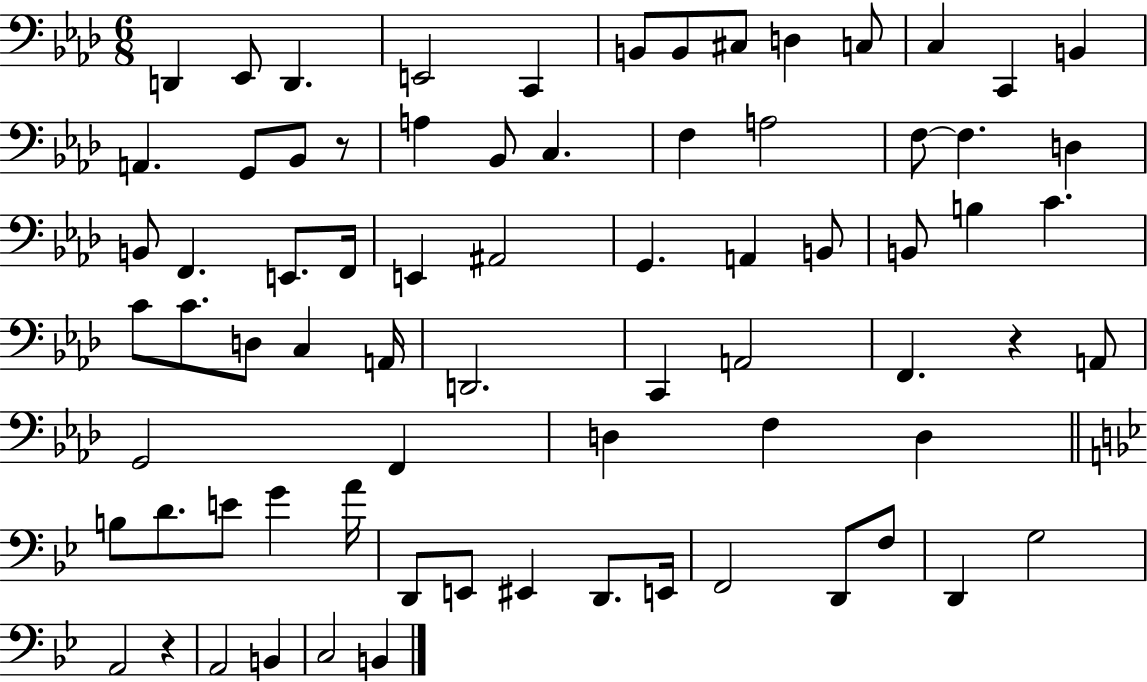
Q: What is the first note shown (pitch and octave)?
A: D2